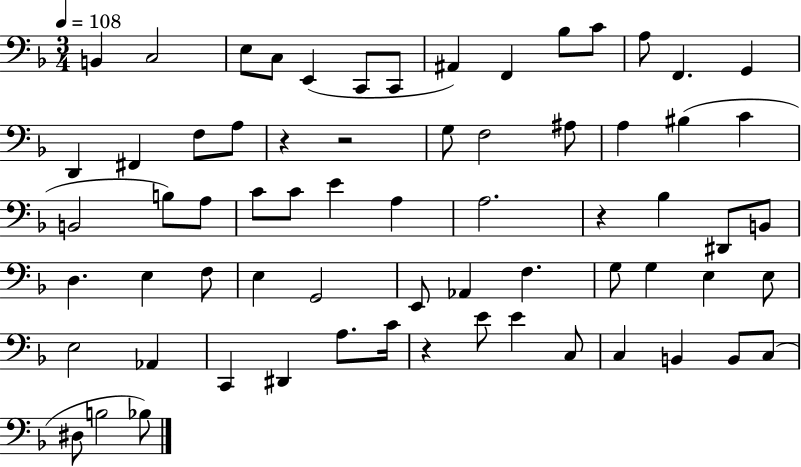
X:1
T:
M:3/4
L:1/8
Q:1/4=108
K:F clef=bass
=B,,2 C,4 | E, C, (E,,2 C,, C,, | ^A,,2) F,,2 B, C | A, F,,3 G,,2 |
D,,2 ^F,,2 =F, A, | z2 z4 | G, F,4 ^A, | A,2 (^B,2 C2 |
=B,,4 =B,) A, | C C E2 A,2 | A,6 | z2 B,2 ^D,, =B,, |
D,3 E,2 F, | E,2 G,,4 | E,, _A,,2 F,3 | G, G,2 E,2 E, |
E,4 _A,,2 | C,,2 ^D,,2 A,3/2 C/2 | z2 E E2 C, | C,2 =B,,2 =B,, (C, |
^D, =B,4 _B,) |]